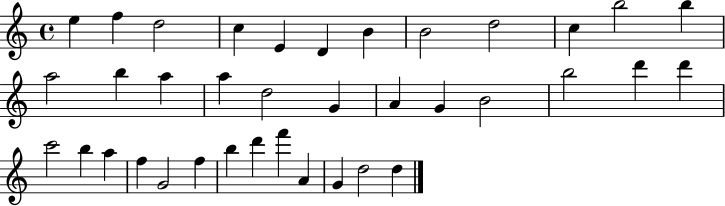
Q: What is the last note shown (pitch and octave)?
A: D5